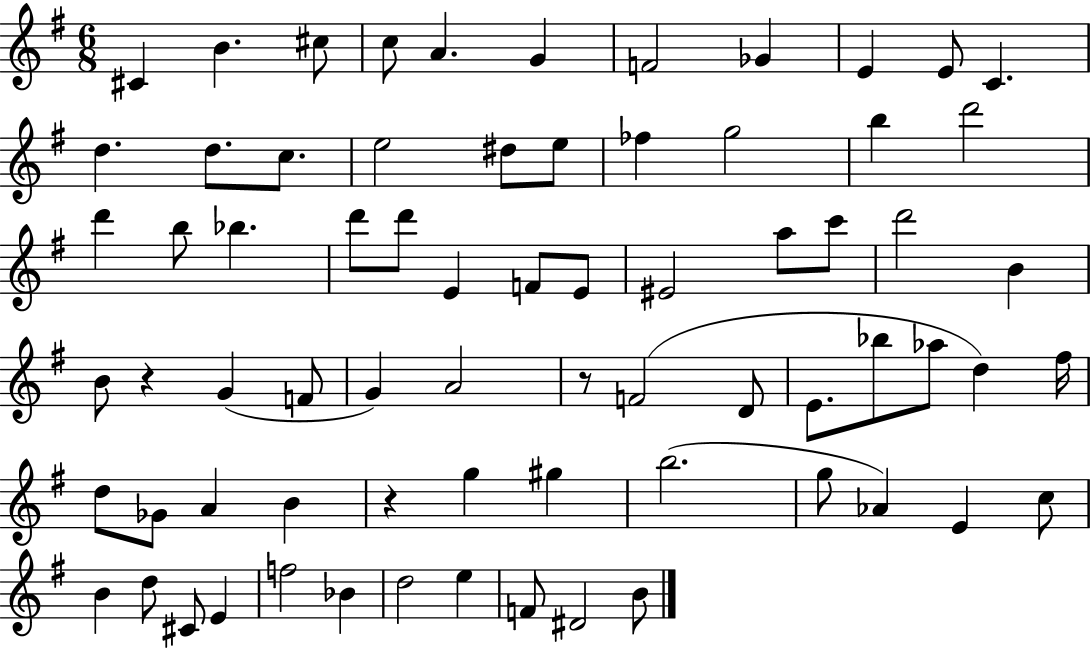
C#4/q B4/q. C#5/e C5/e A4/q. G4/q F4/h Gb4/q E4/q E4/e C4/q. D5/q. D5/e. C5/e. E5/h D#5/e E5/e Fb5/q G5/h B5/q D6/h D6/q B5/e Bb5/q. D6/e D6/e E4/q F4/e E4/e E#4/h A5/e C6/e D6/h B4/q B4/e R/q G4/q F4/e G4/q A4/h R/e F4/h D4/e E4/e. Bb5/e Ab5/e D5/q F#5/s D5/e Gb4/e A4/q B4/q R/q G5/q G#5/q B5/h. G5/e Ab4/q E4/q C5/e B4/q D5/e C#4/e E4/q F5/h Bb4/q D5/h E5/q F4/e D#4/h B4/e